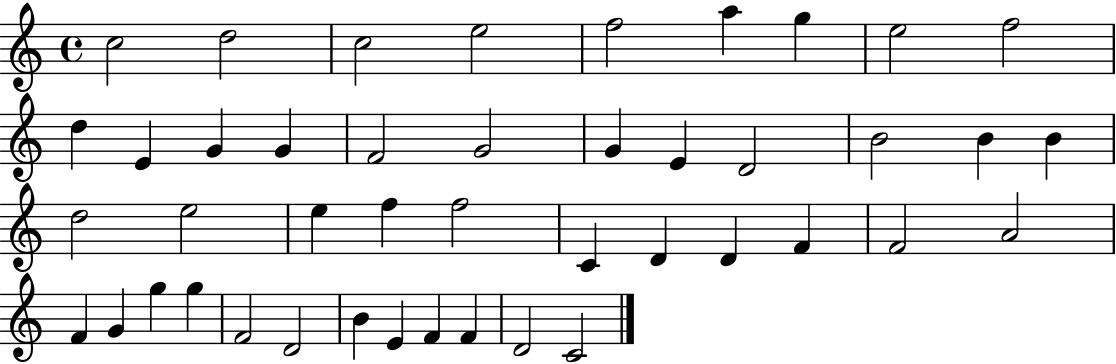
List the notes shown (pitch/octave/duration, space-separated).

C5/h D5/h C5/h E5/h F5/h A5/q G5/q E5/h F5/h D5/q E4/q G4/q G4/q F4/h G4/h G4/q E4/q D4/h B4/h B4/q B4/q D5/h E5/h E5/q F5/q F5/h C4/q D4/q D4/q F4/q F4/h A4/h F4/q G4/q G5/q G5/q F4/h D4/h B4/q E4/q F4/q F4/q D4/h C4/h